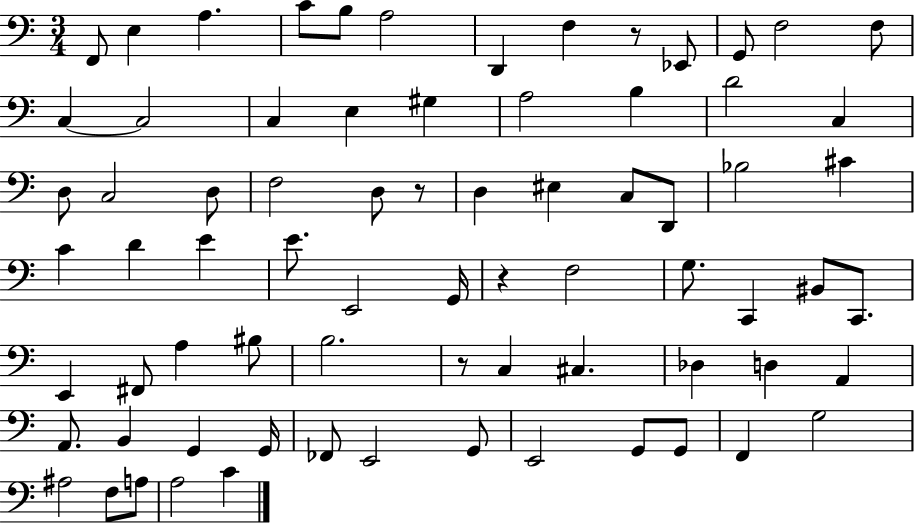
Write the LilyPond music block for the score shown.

{
  \clef bass
  \numericTimeSignature
  \time 3/4
  \key c \major
  f,8 e4 a4. | c'8 b8 a2 | d,4 f4 r8 ees,8 | g,8 f2 f8 | \break c4~ c2 | c4 e4 gis4 | a2 b4 | d'2 c4 | \break d8 c2 d8 | f2 d8 r8 | d4 eis4 c8 d,8 | bes2 cis'4 | \break c'4 d'4 e'4 | e'8. e,2 g,16 | r4 f2 | g8. c,4 bis,8 c,8. | \break e,4 fis,8 a4 bis8 | b2. | r8 c4 cis4. | des4 d4 a,4 | \break a,8. b,4 g,4 g,16 | fes,8 e,2 g,8 | e,2 g,8 g,8 | f,4 g2 | \break ais2 f8 a8 | a2 c'4 | \bar "|."
}